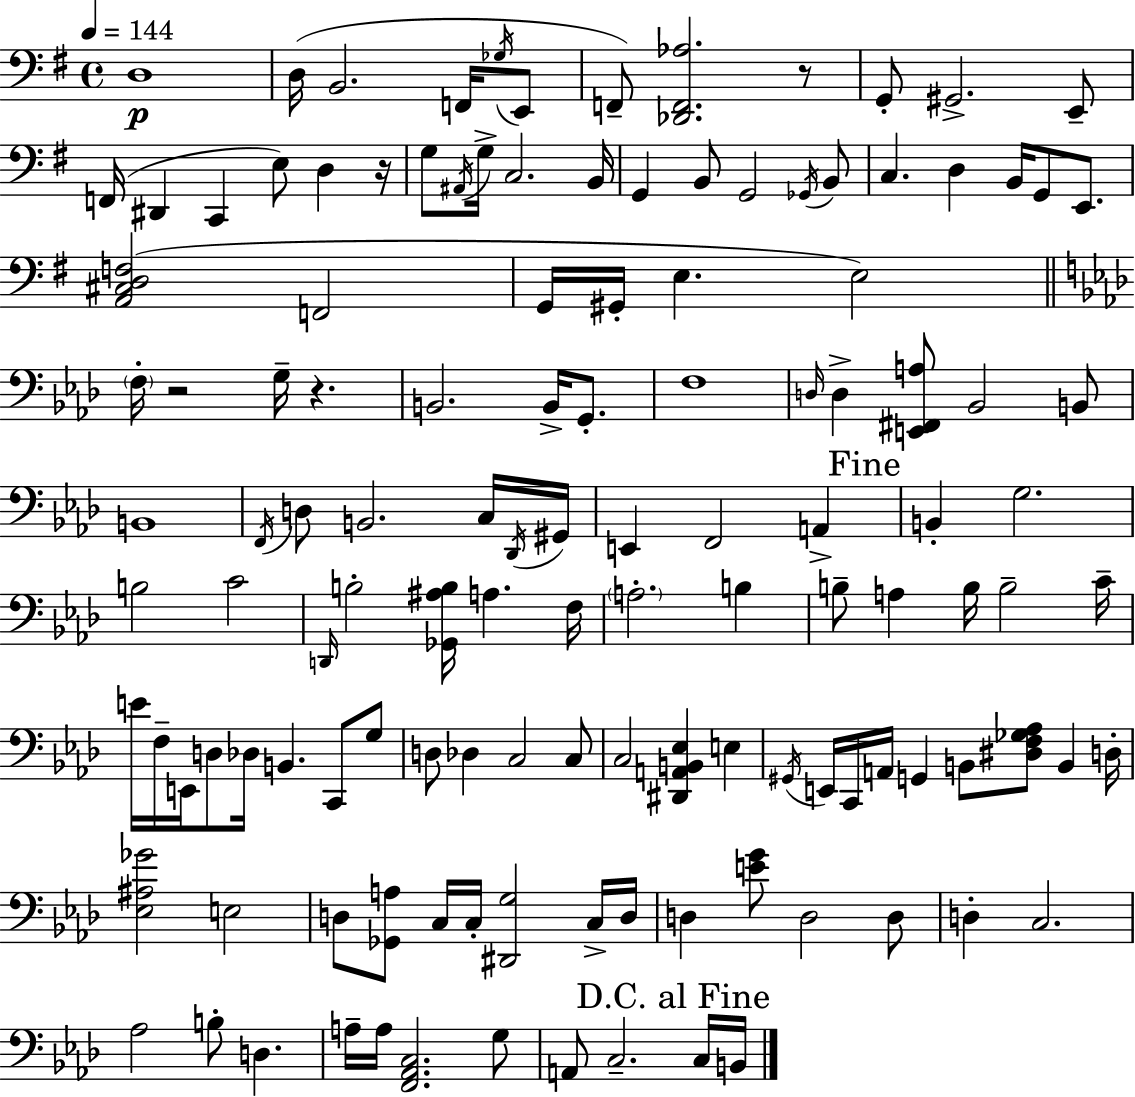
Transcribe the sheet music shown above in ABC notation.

X:1
T:
M:C
L:1/8
Q:1/4=144
K:G clef=bass
!p!D,8 | (D,/2 B,,6 =F,,/2 {/_G,/2} E,, | !tenuto!=F,,) [_D,,=F,,_A,]6 z | .G,, !accent!^G,,6 !tenuto!E,, |
(=F,,/2 ^D,,2 C,,2 E,) =D,2 z/2 | G, {/^A,,/2} !accent!G,/2 C,6 B,,/2 | G,,2 B,, G,,4 {/_G,,/2} B,, | C,3 D,2 B,,/2 G,, E,,3/2 |
([A,,^C,D,=F,]4 =F,,4 | G,,/2 .^G,,/2 E,3 E,4) ||
K:Ab clef=bass
.F,/2 z4 !tenuto!G,/2 z3 | =B,,6 !accent!=B,,/2 .G,,3/2 | F,8 | {=D,/2} !accent!=D,2 [=E,,^F,,=A,] B,,4 =B,, |
=B,,8 | {/F,,/2} =D, =B,,6 C,/2 {/_D,,/2} ^G,,/2 | =E,,2 F,,4 !accent!=A,,2 "^Fine"| .=B,,2 G,6 |
=B,4 C4 | {=D,,/2} .=B,4 [_G,,^A,=B,]/2 =A,3 F,/2 | .=A,6 =B,2 | !tenuto!=B, =A,2 =B,/2 !tenuto!=B,4 !tenuto!C/2 |
=E/2 !tenuto!F,/2 =E,,/2 =D, _D,/2 =B,,3 C,, G, | =D, _D,2 C,4 C, | C,4 [^D,,=A,,=B,,E,]2 =E,2 | {/^G,,/2} =E,,/2 C,,/2 =A,,/2 =G,,2 =B,, [^D,F,_G,_A,] =B,,2 .=D,/2 |
[E,^A,_G]4 =E,4 | =D, [_G,,=A,] C,/2 .C,/2 [^D,,=G,]4 !accent!C,/2 =D,/2 | =D,2 [=EG] =D,4 =D, | .=D,2 C,6 |
A,4 .=B, =D,3 | !tenuto!=A,/2 =A,/2 [F,,_A,,C,]6 G, | =A,, !tenuto!C,6 C,/2 =B,,/2 "^D.C. al Fine"|]